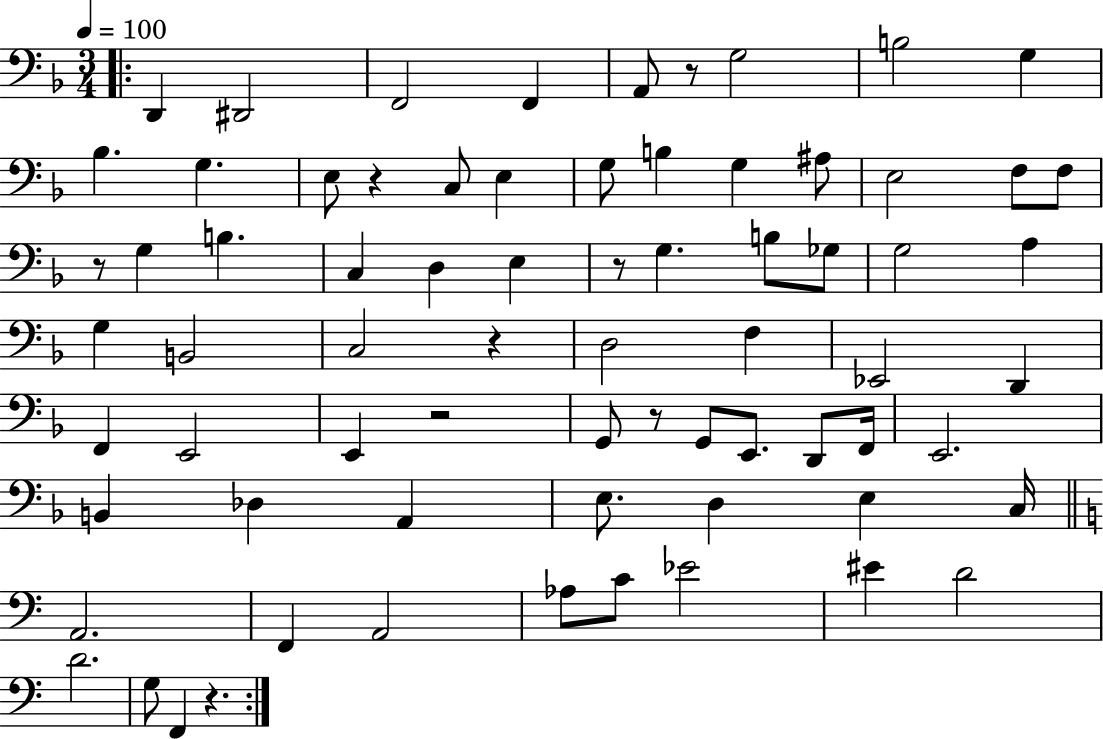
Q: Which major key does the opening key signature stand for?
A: F major